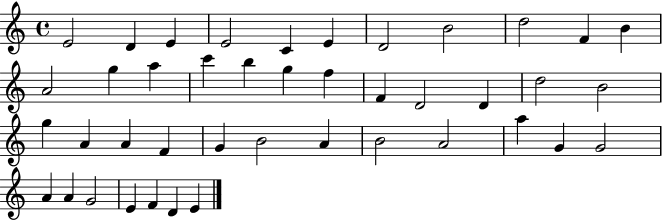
{
  \clef treble
  \time 4/4
  \defaultTimeSignature
  \key c \major
  e'2 d'4 e'4 | e'2 c'4 e'4 | d'2 b'2 | d''2 f'4 b'4 | \break a'2 g''4 a''4 | c'''4 b''4 g''4 f''4 | f'4 d'2 d'4 | d''2 b'2 | \break g''4 a'4 a'4 f'4 | g'4 b'2 a'4 | b'2 a'2 | a''4 g'4 g'2 | \break a'4 a'4 g'2 | e'4 f'4 d'4 e'4 | \bar "|."
}